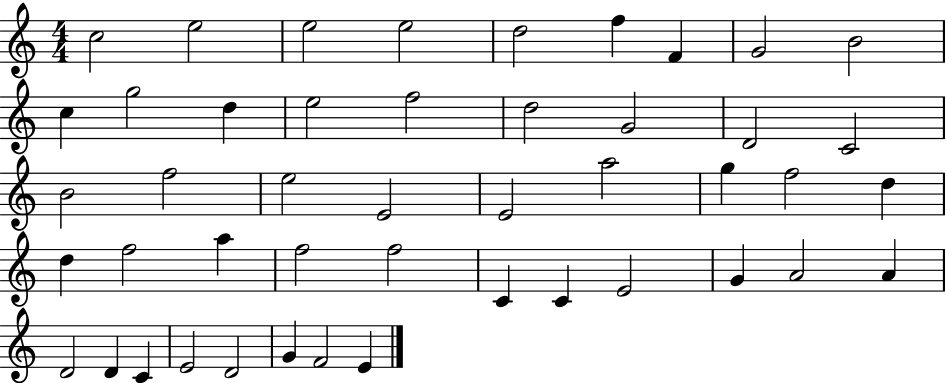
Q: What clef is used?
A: treble